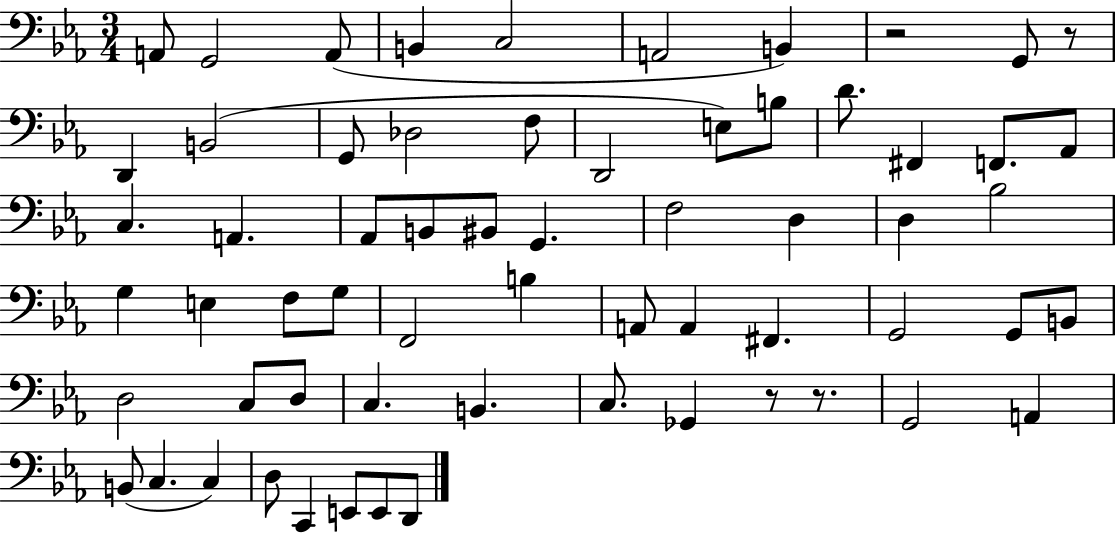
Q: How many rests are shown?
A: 4